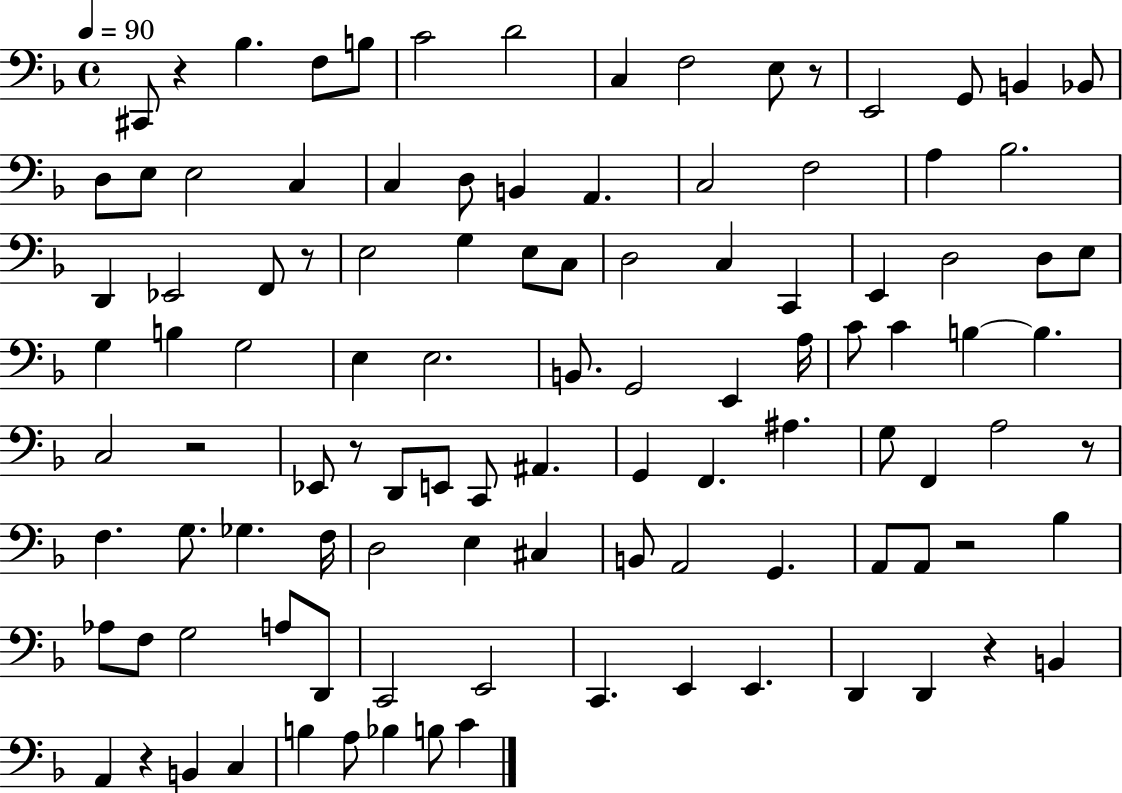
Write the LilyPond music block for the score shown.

{
  \clef bass
  \time 4/4
  \defaultTimeSignature
  \key f \major
  \tempo 4 = 90
  cis,8 r4 bes4. f8 b8 | c'2 d'2 | c4 f2 e8 r8 | e,2 g,8 b,4 bes,8 | \break d8 e8 e2 c4 | c4 d8 b,4 a,4. | c2 f2 | a4 bes2. | \break d,4 ees,2 f,8 r8 | e2 g4 e8 c8 | d2 c4 c,4 | e,4 d2 d8 e8 | \break g4 b4 g2 | e4 e2. | b,8. g,2 e,4 a16 | c'8 c'4 b4~ b4. | \break c2 r2 | ees,8 r8 d,8 e,8 c,8 ais,4. | g,4 f,4. ais4. | g8 f,4 a2 r8 | \break f4. g8. ges4. f16 | d2 e4 cis4 | b,8 a,2 g,4. | a,8 a,8 r2 bes4 | \break aes8 f8 g2 a8 d,8 | c,2 e,2 | c,4. e,4 e,4. | d,4 d,4 r4 b,4 | \break a,4 r4 b,4 c4 | b4 a8 bes4 b8 c'4 | \bar "|."
}